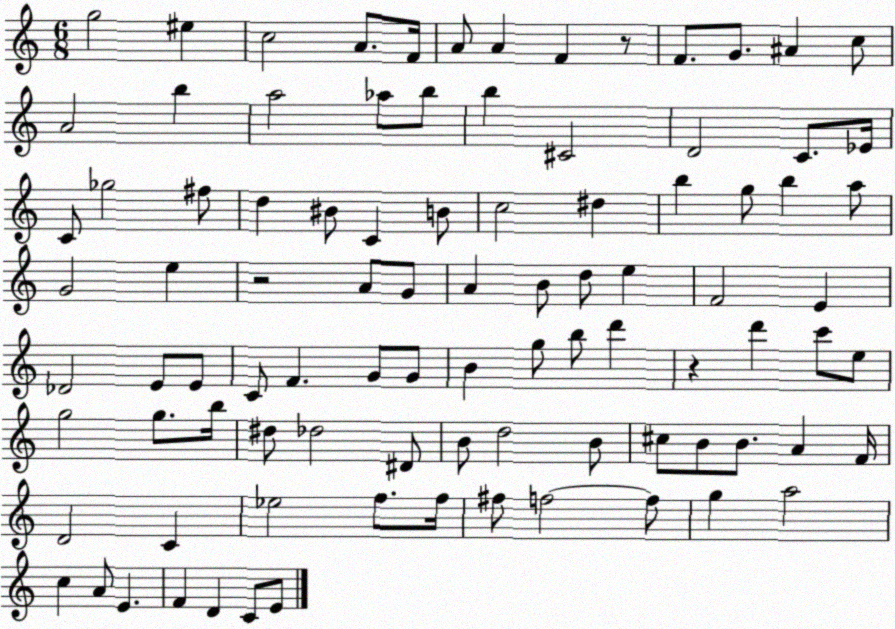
X:1
T:
M:6/8
L:1/8
K:C
g4 ^e2 | c4 A3/2 F/2 | A A2 F2 z | F3/2 G3/2 ^A2 c |
A4 b2 | a4 _a b | b2 ^C4 | D4 C3/2 _E/2 |
C _g4 ^f | d2 ^B C2 =B | c4 ^d2 | b2 g b2 a |
G4 e2 | z4 A G | A2 B d e2 | F4 E2 |
_D4 E E | C F3 G G | B2 g b d'2 | z2 d'2 c' e |
g4 g3/2 b/2 | ^d _d4 ^D | B d4 B | ^c B B3/2 A2 F/2 |
D4 C2 | _e4 f3/2 f/2 | ^f =f4- =f | g2 a4 |
c2 A E3 | F2 D2 C E |]